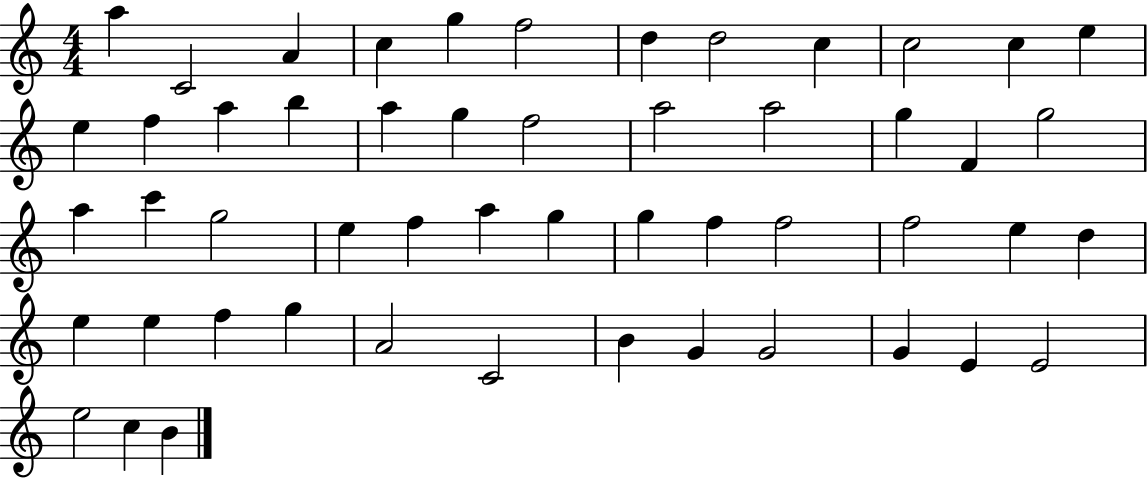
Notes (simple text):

A5/q C4/h A4/q C5/q G5/q F5/h D5/q D5/h C5/q C5/h C5/q E5/q E5/q F5/q A5/q B5/q A5/q G5/q F5/h A5/h A5/h G5/q F4/q G5/h A5/q C6/q G5/h E5/q F5/q A5/q G5/q G5/q F5/q F5/h F5/h E5/q D5/q E5/q E5/q F5/q G5/q A4/h C4/h B4/q G4/q G4/h G4/q E4/q E4/h E5/h C5/q B4/q